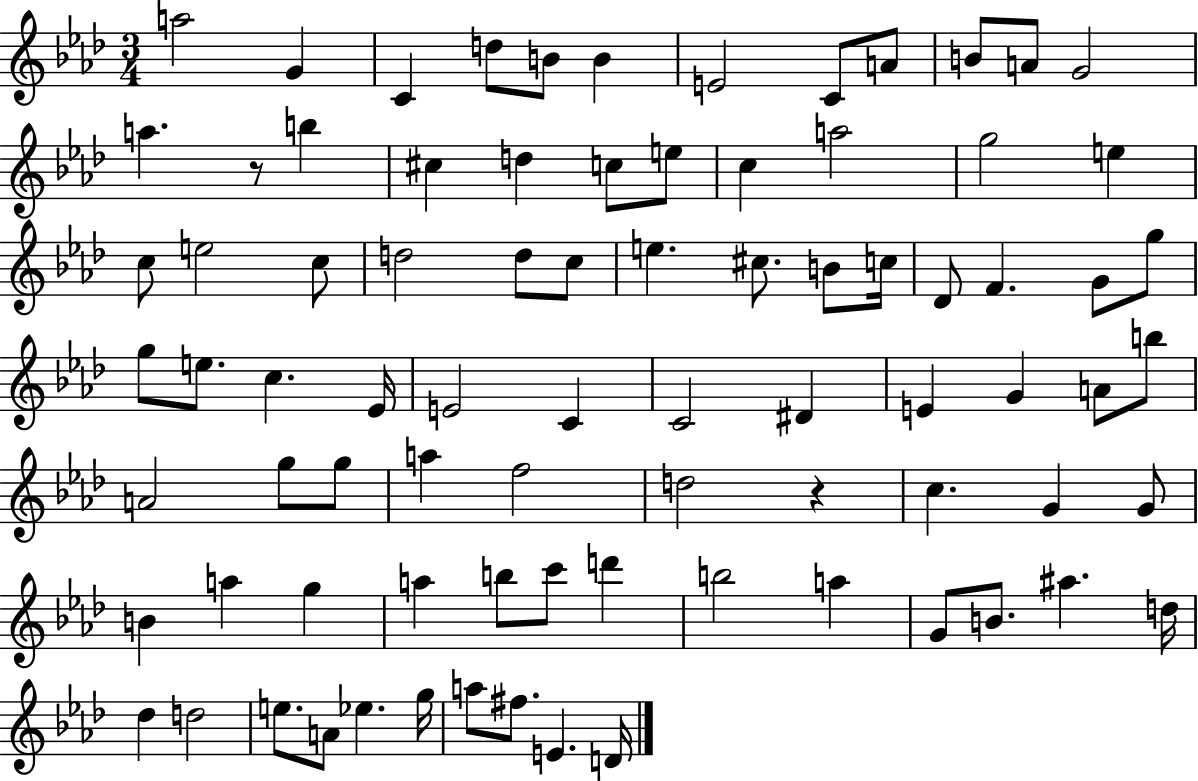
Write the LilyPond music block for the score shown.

{
  \clef treble
  \numericTimeSignature
  \time 3/4
  \key aes \major
  a''2 g'4 | c'4 d''8 b'8 b'4 | e'2 c'8 a'8 | b'8 a'8 g'2 | \break a''4. r8 b''4 | cis''4 d''4 c''8 e''8 | c''4 a''2 | g''2 e''4 | \break c''8 e''2 c''8 | d''2 d''8 c''8 | e''4. cis''8. b'8 c''16 | des'8 f'4. g'8 g''8 | \break g''8 e''8. c''4. ees'16 | e'2 c'4 | c'2 dis'4 | e'4 g'4 a'8 b''8 | \break a'2 g''8 g''8 | a''4 f''2 | d''2 r4 | c''4. g'4 g'8 | \break b'4 a''4 g''4 | a''4 b''8 c'''8 d'''4 | b''2 a''4 | g'8 b'8. ais''4. d''16 | \break des''4 d''2 | e''8. a'8 ees''4. g''16 | a''8 fis''8. e'4. d'16 | \bar "|."
}